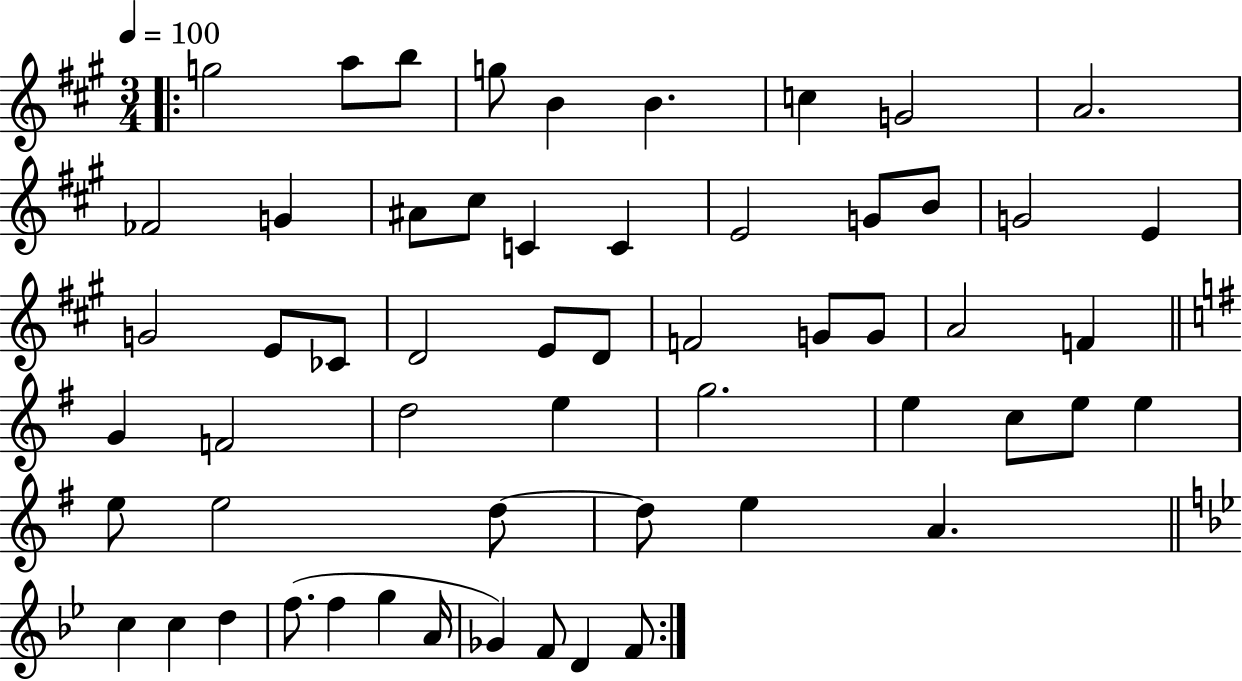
X:1
T:
M:3/4
L:1/8
Q:1/4=100
K:A
|: =g4 a b | =g B2 B3 | =c2 =G4 | A6 |
_F4 =G2 | ^A c =C2 =C2 | E4 =G B | =G4 E2 |
=G4 E _C | D4 E D | =F4 =G =G | A4 =F2 ||
K:G
G2 =F4 | d4 e2 | g6 | e2 c e e2 |
e e4 d- | d e2 A3 ||
K:Bb
c2 c2 d2 | (f3/2 f2 g2 A/2 | _G2) F D2 F :|